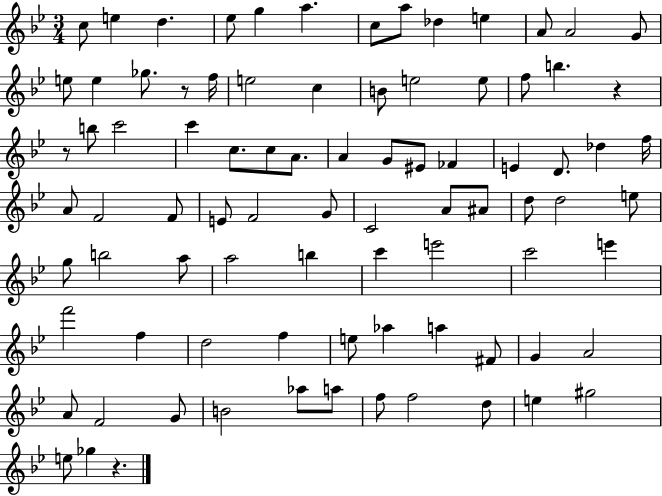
{
  \clef treble
  \numericTimeSignature
  \time 3/4
  \key bes \major
  c''8 e''4 d''4. | ees''8 g''4 a''4. | c''8 a''8 des''4 e''4 | a'8 a'2 g'8 | \break e''8 e''4 ges''8. r8 f''16 | e''2 c''4 | b'8 e''2 e''8 | f''8 b''4. r4 | \break r8 b''8 c'''2 | c'''4 c''8. c''8 a'8. | a'4 g'8 eis'8 fes'4 | e'4 d'8. des''4 f''16 | \break a'8 f'2 f'8 | e'8 f'2 g'8 | c'2 a'8 ais'8 | d''8 d''2 e''8 | \break g''8 b''2 a''8 | a''2 b''4 | c'''4 e'''2 | c'''2 e'''4 | \break f'''2 f''4 | d''2 f''4 | e''8 aes''4 a''4 fis'8 | g'4 a'2 | \break a'8 f'2 g'8 | b'2 aes''8 a''8 | f''8 f''2 d''8 | e''4 gis''2 | \break e''8 ges''4 r4. | \bar "|."
}